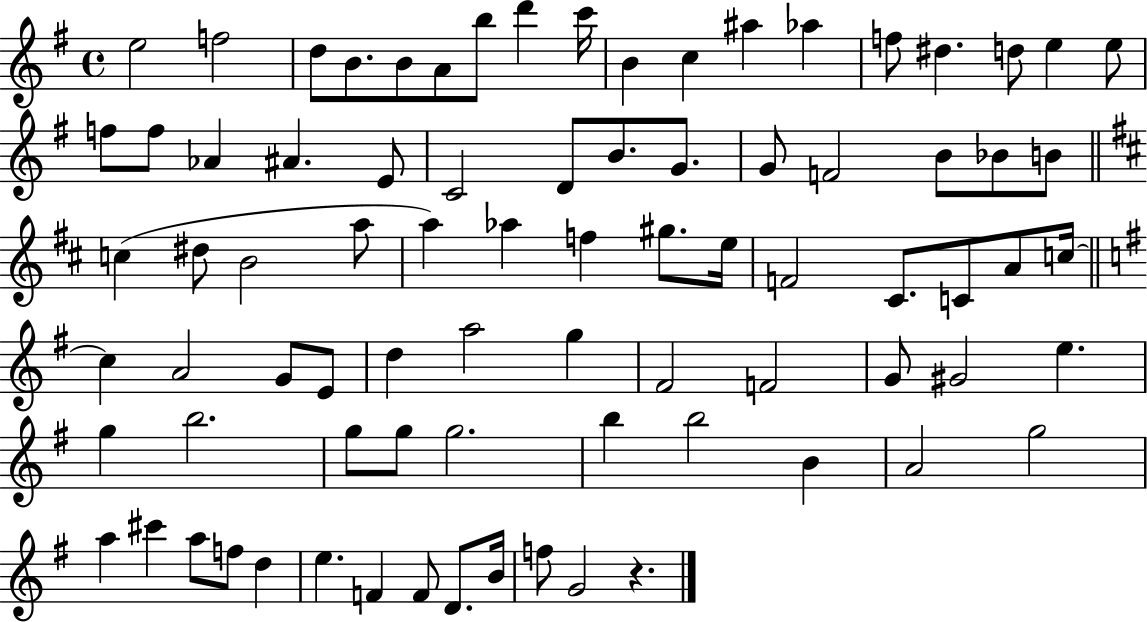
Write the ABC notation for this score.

X:1
T:
M:C
L:1/8
K:G
e4 =f4 | d B3/2 B A b d'2 c'/2 | B2 c2 ^a2 _a2 | =f ^d3 =d e2 e |
=f =f _A2 ^A3 E | C4 D B3/2 G3/2 | G =F4 B _B =B ||
K:D
(=c2 ^d B4 a | a2) _a2 =f2 ^g3/2 e/2 | =F4 C3/2 =C A =c/2- ||
K:G
c2 A4 G E | d2 a4 g2 | F4 =F4 | G ^G4 e3 |
g2 b6 | g g g6 | b2 b4 B2 | A4 g4 |
a2 ^c'2 a =f d2 | e3 =F2 =F D3/2 B/2 | =f G4 z3 |]